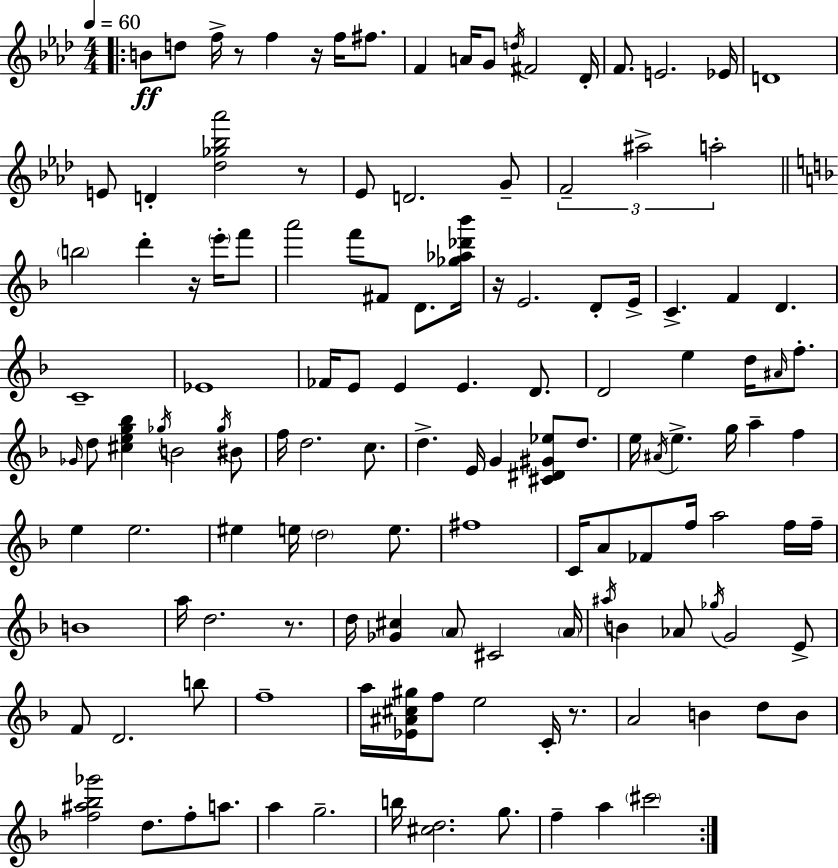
B4/e D5/e F5/s R/e F5/q R/s F5/s F#5/e. F4/q A4/s G4/e {D5/s} F#4/h Db4/s F4/e. E4/h. Eb4/s D4/w E4/e D4/q [Db5,Gb5,Bb5,Ab6]/h R/e Eb4/e D4/h. G4/e 3(F4/h A#5/h A5/h) B5/h D6/q R/s E6/s F6/e A6/h F6/e F#4/e D4/e. [Gb5,Ab5,Db6,Bb6]/s R/s E4/h. D4/e E4/s C4/q. F4/q D4/q. C4/w Eb4/w Fb4/s E4/e E4/q E4/q. D4/e. D4/h E5/q D5/s {A#4/s} F5/e. {Gb4/s} D5/e [C#5,E5,G5,Bb5]/q {Gb5/s} B4/h {Gb5/s} B#4/e F5/s D5/h. C5/e. D5/q. E4/s G4/q [C#4,D#4,G#4,Eb5]/e D5/e. E5/s {A#4/s} E5/q. G5/s A5/q F5/q E5/q E5/h. E#5/q E5/s D5/h E5/e. F#5/w C4/s A4/e Fb4/e F5/s A5/h F5/s F5/s B4/w A5/s D5/h. R/e. D5/s [Gb4,C#5]/q A4/e C#4/h A4/s {A#5/s} B4/q Ab4/e {Gb5/s} G4/h E4/e F4/e D4/h. B5/e F5/w A5/s [Eb4,A#4,C#5,G#5]/s F5/e E5/h C4/s R/e. A4/h B4/q D5/e B4/e [F5,A#5,Bb5,Gb6]/h D5/e. F5/e A5/e. A5/q G5/h. B5/s [C#5,D5]/h. G5/e. F5/q A5/q C#6/h